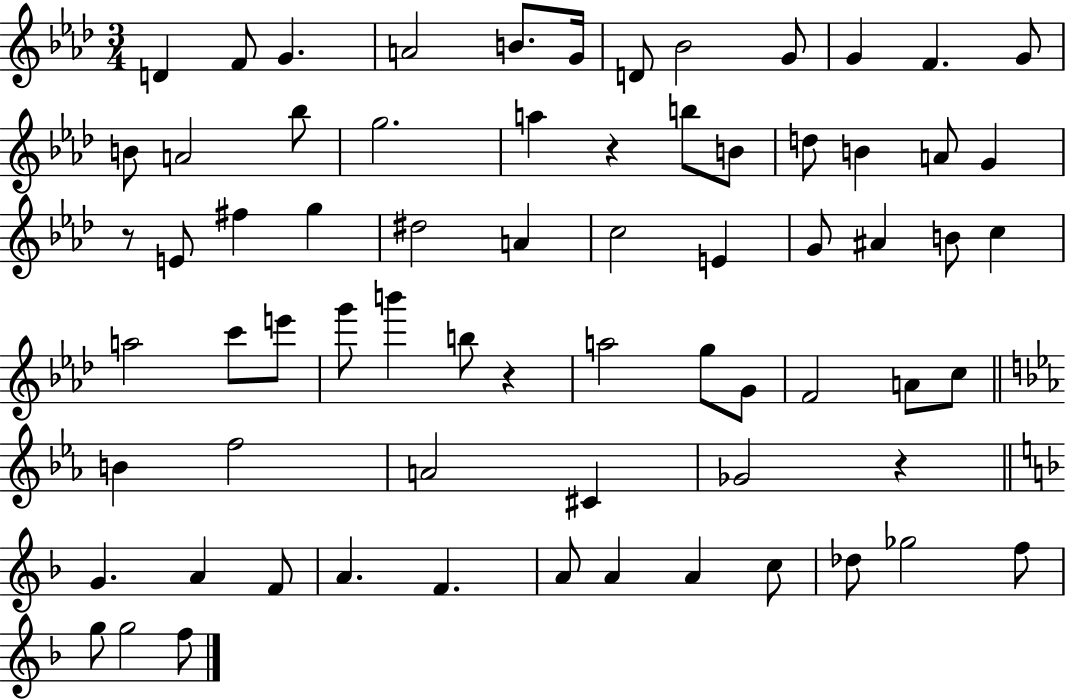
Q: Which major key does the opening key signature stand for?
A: Ab major